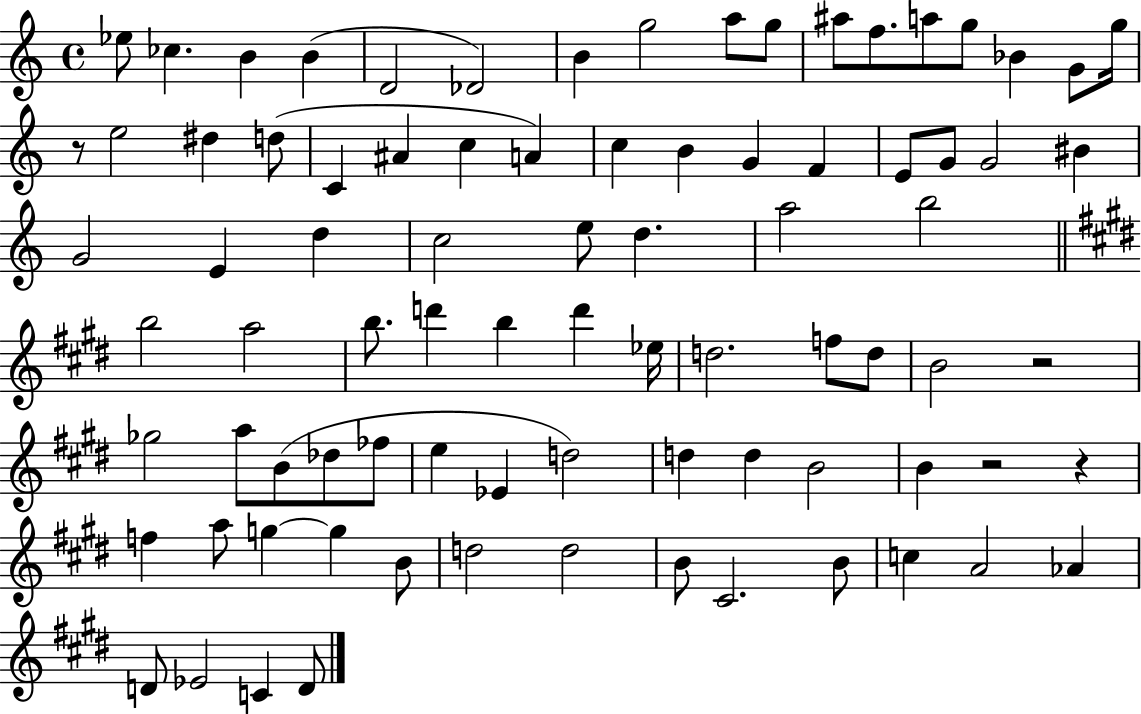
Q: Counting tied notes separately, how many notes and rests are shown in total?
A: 84